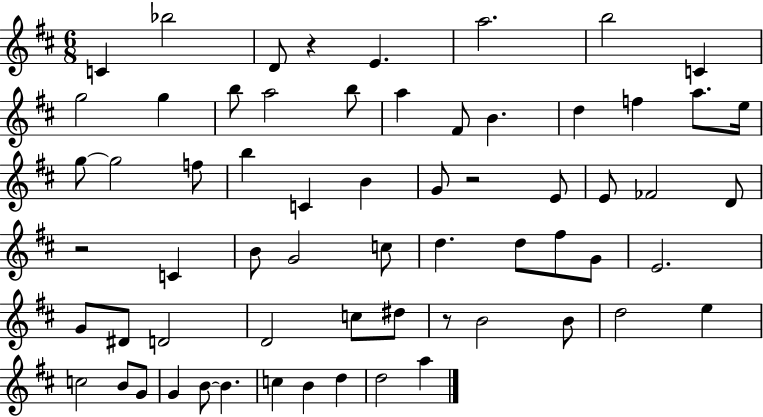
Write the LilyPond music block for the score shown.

{
  \clef treble
  \numericTimeSignature
  \time 6/8
  \key d \major
  c'4 bes''2 | d'8 r4 e'4. | a''2. | b''2 c'4 | \break g''2 g''4 | b''8 a''2 b''8 | a''4 fis'8 b'4. | d''4 f''4 a''8. e''16 | \break g''8~ g''2 f''8 | b''4 c'4 b'4 | g'8 r2 e'8 | e'8 fes'2 d'8 | \break r2 c'4 | b'8 g'2 c''8 | d''4. d''8 fis''8 g'8 | e'2. | \break g'8 dis'8 d'2 | d'2 c''8 dis''8 | r8 b'2 b'8 | d''2 e''4 | \break c''2 b'8 g'8 | g'4 b'8~ b'4. | c''4 b'4 d''4 | d''2 a''4 | \break \bar "|."
}